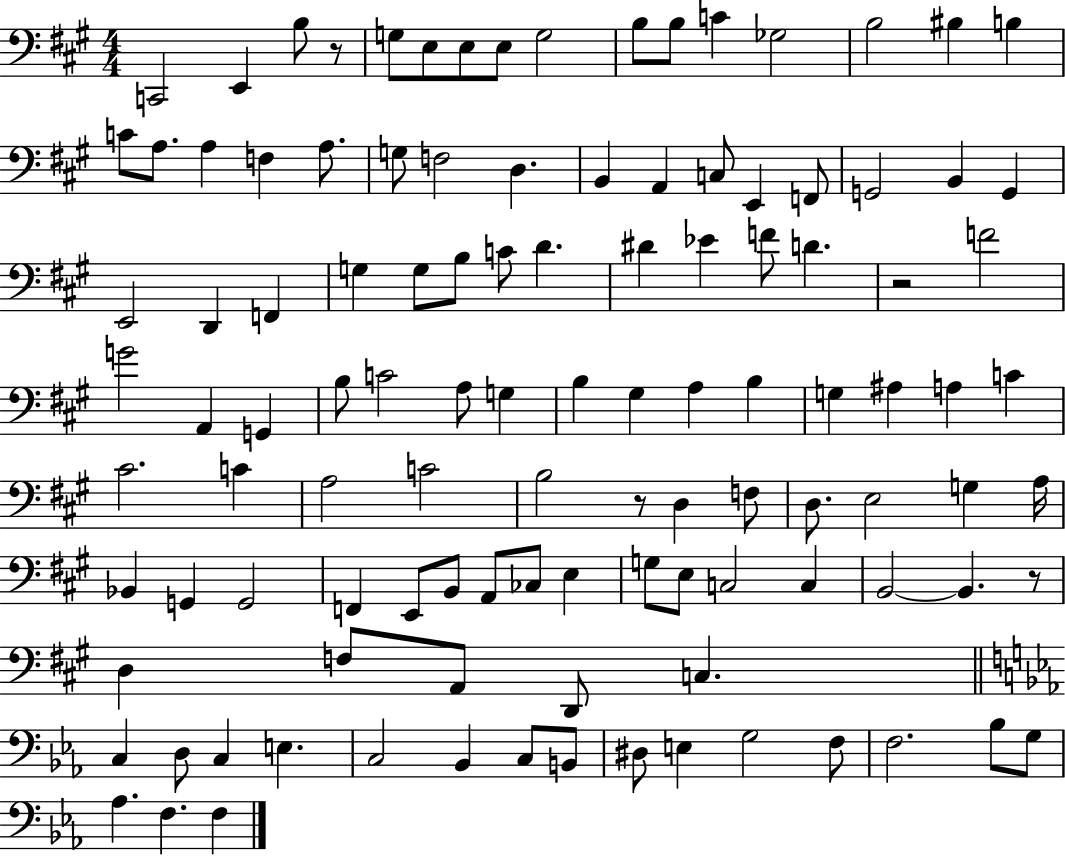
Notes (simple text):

C2/h E2/q B3/e R/e G3/e E3/e E3/e E3/e G3/h B3/e B3/e C4/q Gb3/h B3/h B#3/q B3/q C4/e A3/e. A3/q F3/q A3/e. G3/e F3/h D3/q. B2/q A2/q C3/e E2/q F2/e G2/h B2/q G2/q E2/h D2/q F2/q G3/q G3/e B3/e C4/e D4/q. D#4/q Eb4/q F4/e D4/q. R/h F4/h G4/h A2/q G2/q B3/e C4/h A3/e G3/q B3/q G#3/q A3/q B3/q G3/q A#3/q A3/q C4/q C#4/h. C4/q A3/h C4/h B3/h R/e D3/q F3/e D3/e. E3/h G3/q A3/s Bb2/q G2/q G2/h F2/q E2/e B2/e A2/e Cb3/e E3/q G3/e E3/e C3/h C3/q B2/h B2/q. R/e D3/q F3/e A2/e D2/e C3/q. C3/q D3/e C3/q E3/q. C3/h Bb2/q C3/e B2/e D#3/e E3/q G3/h F3/e F3/h. Bb3/e G3/e Ab3/q. F3/q. F3/q